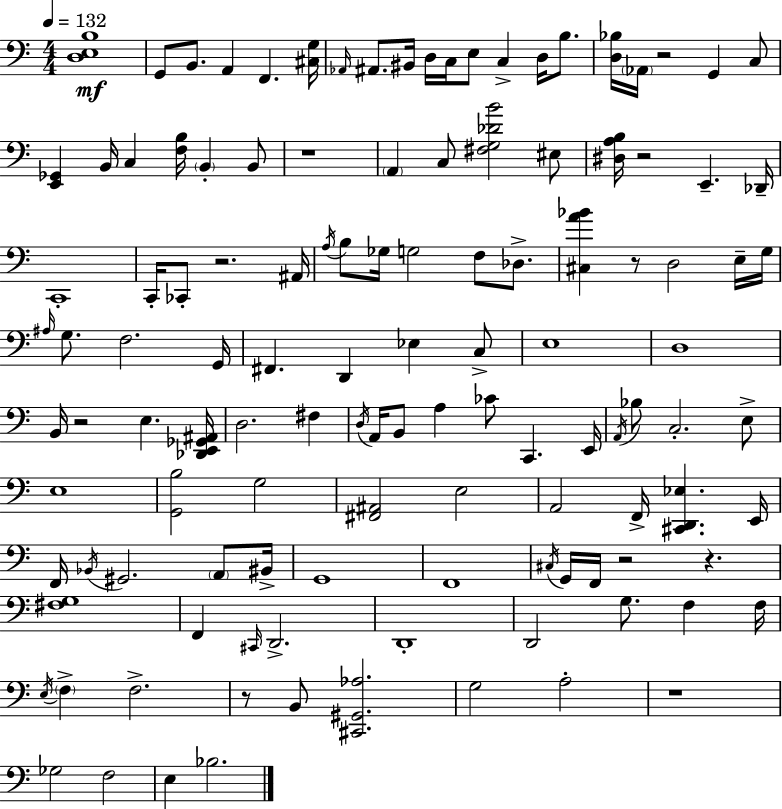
[D3,E3,B3]/w G2/e B2/e. A2/q F2/q. [C#3,G3]/s {Ab2/s} A#2/e. B#2/s D3/s C3/s E3/e C3/q D3/s B3/e. [D3,Bb3]/s Ab2/s R/h G2/q C3/e [E2,Gb2]/q B2/s C3/q [F3,B3]/s B2/q B2/e R/w A2/q C3/e [F#3,G3,Db4,B4]/h E#3/e [D#3,A3,B3]/s R/h E2/q. Db2/s C2/w C2/s Cb2/e R/h. A#2/s {A3/s} B3/e Gb3/s G3/h F3/e Db3/e. [C#3,A4,Bb4]/q R/e D3/h E3/s G3/s {A#3/s} G3/e. F3/h. G2/s F#2/q. D2/q Eb3/q C3/e E3/w D3/w B2/s R/h E3/q. [Db2,E2,Gb2,A#2]/s D3/h. F#3/q {D3/s} A2/s B2/e A3/q Cb4/e C2/q. E2/s {A2/s} Bb3/e C3/h. E3/e E3/w [G2,B3]/h G3/h [F#2,A#2]/h E3/h A2/h F2/s [C#2,D2,Eb3]/q. E2/s F2/s {Bb2/s} G#2/h. A2/e B#2/s G2/w F2/w {C#3/s} G2/s F2/s R/h R/q. [F#3,G3]/w F2/q {C#2/s} D2/h. D2/w D2/h G3/e. F3/q F3/s {E3/s} F3/q F3/h. R/e B2/e [C#2,G#2,Ab3]/h. G3/h A3/h R/w Gb3/h F3/h E3/q Bb3/h.